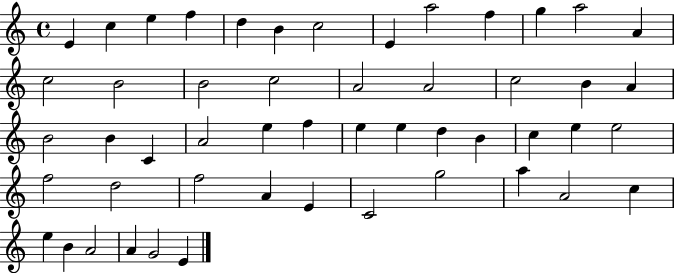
X:1
T:
M:C
L:1/8
K:C
E2 c2 e2 f2 | d2 B2 c4 | E2 a4 f2 | g2 a4 A2 |
c4 B4 | B4 c4 | A4 A4 | c4 B2 A2 |
B4 B2 C2 | A4 e2 f2 | e2 e2 d2 B2 | c2 e2 e4 |
f4 d4 | f4 A2 E2 | C4 g4 | a2 A4 c2 |
e2 B2 A4 | A2 G4 E2 |]